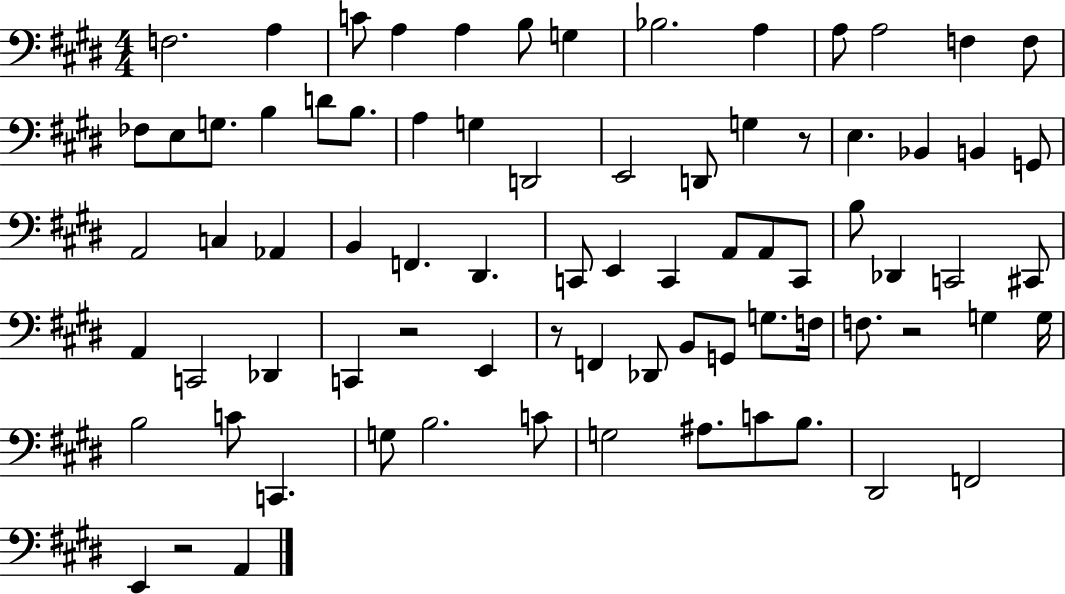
F3/h. A3/q C4/e A3/q A3/q B3/e G3/q Bb3/h. A3/q A3/e A3/h F3/q F3/e Fb3/e E3/e G3/e. B3/q D4/e B3/e. A3/q G3/q D2/h E2/h D2/e G3/q R/e E3/q. Bb2/q B2/q G2/e A2/h C3/q Ab2/q B2/q F2/q. D#2/q. C2/e E2/q C2/q A2/e A2/e C2/e B3/e Db2/q C2/h C#2/e A2/q C2/h Db2/q C2/q R/h E2/q R/e F2/q Db2/e B2/e G2/e G3/e. F3/s F3/e. R/h G3/q G3/s B3/h C4/e C2/q. G3/e B3/h. C4/e G3/h A#3/e. C4/e B3/e. D#2/h F2/h E2/q R/h A2/q